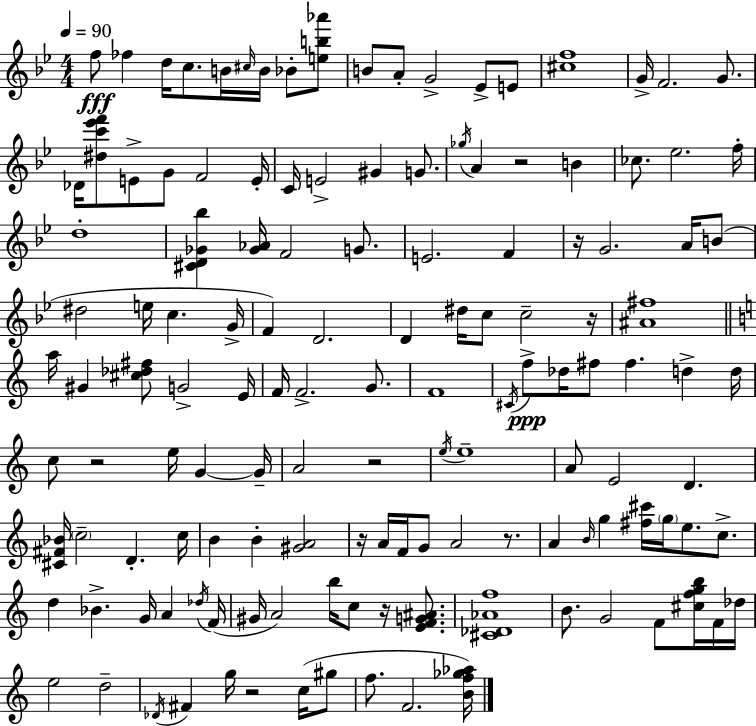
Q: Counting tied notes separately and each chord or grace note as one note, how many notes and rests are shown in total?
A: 136